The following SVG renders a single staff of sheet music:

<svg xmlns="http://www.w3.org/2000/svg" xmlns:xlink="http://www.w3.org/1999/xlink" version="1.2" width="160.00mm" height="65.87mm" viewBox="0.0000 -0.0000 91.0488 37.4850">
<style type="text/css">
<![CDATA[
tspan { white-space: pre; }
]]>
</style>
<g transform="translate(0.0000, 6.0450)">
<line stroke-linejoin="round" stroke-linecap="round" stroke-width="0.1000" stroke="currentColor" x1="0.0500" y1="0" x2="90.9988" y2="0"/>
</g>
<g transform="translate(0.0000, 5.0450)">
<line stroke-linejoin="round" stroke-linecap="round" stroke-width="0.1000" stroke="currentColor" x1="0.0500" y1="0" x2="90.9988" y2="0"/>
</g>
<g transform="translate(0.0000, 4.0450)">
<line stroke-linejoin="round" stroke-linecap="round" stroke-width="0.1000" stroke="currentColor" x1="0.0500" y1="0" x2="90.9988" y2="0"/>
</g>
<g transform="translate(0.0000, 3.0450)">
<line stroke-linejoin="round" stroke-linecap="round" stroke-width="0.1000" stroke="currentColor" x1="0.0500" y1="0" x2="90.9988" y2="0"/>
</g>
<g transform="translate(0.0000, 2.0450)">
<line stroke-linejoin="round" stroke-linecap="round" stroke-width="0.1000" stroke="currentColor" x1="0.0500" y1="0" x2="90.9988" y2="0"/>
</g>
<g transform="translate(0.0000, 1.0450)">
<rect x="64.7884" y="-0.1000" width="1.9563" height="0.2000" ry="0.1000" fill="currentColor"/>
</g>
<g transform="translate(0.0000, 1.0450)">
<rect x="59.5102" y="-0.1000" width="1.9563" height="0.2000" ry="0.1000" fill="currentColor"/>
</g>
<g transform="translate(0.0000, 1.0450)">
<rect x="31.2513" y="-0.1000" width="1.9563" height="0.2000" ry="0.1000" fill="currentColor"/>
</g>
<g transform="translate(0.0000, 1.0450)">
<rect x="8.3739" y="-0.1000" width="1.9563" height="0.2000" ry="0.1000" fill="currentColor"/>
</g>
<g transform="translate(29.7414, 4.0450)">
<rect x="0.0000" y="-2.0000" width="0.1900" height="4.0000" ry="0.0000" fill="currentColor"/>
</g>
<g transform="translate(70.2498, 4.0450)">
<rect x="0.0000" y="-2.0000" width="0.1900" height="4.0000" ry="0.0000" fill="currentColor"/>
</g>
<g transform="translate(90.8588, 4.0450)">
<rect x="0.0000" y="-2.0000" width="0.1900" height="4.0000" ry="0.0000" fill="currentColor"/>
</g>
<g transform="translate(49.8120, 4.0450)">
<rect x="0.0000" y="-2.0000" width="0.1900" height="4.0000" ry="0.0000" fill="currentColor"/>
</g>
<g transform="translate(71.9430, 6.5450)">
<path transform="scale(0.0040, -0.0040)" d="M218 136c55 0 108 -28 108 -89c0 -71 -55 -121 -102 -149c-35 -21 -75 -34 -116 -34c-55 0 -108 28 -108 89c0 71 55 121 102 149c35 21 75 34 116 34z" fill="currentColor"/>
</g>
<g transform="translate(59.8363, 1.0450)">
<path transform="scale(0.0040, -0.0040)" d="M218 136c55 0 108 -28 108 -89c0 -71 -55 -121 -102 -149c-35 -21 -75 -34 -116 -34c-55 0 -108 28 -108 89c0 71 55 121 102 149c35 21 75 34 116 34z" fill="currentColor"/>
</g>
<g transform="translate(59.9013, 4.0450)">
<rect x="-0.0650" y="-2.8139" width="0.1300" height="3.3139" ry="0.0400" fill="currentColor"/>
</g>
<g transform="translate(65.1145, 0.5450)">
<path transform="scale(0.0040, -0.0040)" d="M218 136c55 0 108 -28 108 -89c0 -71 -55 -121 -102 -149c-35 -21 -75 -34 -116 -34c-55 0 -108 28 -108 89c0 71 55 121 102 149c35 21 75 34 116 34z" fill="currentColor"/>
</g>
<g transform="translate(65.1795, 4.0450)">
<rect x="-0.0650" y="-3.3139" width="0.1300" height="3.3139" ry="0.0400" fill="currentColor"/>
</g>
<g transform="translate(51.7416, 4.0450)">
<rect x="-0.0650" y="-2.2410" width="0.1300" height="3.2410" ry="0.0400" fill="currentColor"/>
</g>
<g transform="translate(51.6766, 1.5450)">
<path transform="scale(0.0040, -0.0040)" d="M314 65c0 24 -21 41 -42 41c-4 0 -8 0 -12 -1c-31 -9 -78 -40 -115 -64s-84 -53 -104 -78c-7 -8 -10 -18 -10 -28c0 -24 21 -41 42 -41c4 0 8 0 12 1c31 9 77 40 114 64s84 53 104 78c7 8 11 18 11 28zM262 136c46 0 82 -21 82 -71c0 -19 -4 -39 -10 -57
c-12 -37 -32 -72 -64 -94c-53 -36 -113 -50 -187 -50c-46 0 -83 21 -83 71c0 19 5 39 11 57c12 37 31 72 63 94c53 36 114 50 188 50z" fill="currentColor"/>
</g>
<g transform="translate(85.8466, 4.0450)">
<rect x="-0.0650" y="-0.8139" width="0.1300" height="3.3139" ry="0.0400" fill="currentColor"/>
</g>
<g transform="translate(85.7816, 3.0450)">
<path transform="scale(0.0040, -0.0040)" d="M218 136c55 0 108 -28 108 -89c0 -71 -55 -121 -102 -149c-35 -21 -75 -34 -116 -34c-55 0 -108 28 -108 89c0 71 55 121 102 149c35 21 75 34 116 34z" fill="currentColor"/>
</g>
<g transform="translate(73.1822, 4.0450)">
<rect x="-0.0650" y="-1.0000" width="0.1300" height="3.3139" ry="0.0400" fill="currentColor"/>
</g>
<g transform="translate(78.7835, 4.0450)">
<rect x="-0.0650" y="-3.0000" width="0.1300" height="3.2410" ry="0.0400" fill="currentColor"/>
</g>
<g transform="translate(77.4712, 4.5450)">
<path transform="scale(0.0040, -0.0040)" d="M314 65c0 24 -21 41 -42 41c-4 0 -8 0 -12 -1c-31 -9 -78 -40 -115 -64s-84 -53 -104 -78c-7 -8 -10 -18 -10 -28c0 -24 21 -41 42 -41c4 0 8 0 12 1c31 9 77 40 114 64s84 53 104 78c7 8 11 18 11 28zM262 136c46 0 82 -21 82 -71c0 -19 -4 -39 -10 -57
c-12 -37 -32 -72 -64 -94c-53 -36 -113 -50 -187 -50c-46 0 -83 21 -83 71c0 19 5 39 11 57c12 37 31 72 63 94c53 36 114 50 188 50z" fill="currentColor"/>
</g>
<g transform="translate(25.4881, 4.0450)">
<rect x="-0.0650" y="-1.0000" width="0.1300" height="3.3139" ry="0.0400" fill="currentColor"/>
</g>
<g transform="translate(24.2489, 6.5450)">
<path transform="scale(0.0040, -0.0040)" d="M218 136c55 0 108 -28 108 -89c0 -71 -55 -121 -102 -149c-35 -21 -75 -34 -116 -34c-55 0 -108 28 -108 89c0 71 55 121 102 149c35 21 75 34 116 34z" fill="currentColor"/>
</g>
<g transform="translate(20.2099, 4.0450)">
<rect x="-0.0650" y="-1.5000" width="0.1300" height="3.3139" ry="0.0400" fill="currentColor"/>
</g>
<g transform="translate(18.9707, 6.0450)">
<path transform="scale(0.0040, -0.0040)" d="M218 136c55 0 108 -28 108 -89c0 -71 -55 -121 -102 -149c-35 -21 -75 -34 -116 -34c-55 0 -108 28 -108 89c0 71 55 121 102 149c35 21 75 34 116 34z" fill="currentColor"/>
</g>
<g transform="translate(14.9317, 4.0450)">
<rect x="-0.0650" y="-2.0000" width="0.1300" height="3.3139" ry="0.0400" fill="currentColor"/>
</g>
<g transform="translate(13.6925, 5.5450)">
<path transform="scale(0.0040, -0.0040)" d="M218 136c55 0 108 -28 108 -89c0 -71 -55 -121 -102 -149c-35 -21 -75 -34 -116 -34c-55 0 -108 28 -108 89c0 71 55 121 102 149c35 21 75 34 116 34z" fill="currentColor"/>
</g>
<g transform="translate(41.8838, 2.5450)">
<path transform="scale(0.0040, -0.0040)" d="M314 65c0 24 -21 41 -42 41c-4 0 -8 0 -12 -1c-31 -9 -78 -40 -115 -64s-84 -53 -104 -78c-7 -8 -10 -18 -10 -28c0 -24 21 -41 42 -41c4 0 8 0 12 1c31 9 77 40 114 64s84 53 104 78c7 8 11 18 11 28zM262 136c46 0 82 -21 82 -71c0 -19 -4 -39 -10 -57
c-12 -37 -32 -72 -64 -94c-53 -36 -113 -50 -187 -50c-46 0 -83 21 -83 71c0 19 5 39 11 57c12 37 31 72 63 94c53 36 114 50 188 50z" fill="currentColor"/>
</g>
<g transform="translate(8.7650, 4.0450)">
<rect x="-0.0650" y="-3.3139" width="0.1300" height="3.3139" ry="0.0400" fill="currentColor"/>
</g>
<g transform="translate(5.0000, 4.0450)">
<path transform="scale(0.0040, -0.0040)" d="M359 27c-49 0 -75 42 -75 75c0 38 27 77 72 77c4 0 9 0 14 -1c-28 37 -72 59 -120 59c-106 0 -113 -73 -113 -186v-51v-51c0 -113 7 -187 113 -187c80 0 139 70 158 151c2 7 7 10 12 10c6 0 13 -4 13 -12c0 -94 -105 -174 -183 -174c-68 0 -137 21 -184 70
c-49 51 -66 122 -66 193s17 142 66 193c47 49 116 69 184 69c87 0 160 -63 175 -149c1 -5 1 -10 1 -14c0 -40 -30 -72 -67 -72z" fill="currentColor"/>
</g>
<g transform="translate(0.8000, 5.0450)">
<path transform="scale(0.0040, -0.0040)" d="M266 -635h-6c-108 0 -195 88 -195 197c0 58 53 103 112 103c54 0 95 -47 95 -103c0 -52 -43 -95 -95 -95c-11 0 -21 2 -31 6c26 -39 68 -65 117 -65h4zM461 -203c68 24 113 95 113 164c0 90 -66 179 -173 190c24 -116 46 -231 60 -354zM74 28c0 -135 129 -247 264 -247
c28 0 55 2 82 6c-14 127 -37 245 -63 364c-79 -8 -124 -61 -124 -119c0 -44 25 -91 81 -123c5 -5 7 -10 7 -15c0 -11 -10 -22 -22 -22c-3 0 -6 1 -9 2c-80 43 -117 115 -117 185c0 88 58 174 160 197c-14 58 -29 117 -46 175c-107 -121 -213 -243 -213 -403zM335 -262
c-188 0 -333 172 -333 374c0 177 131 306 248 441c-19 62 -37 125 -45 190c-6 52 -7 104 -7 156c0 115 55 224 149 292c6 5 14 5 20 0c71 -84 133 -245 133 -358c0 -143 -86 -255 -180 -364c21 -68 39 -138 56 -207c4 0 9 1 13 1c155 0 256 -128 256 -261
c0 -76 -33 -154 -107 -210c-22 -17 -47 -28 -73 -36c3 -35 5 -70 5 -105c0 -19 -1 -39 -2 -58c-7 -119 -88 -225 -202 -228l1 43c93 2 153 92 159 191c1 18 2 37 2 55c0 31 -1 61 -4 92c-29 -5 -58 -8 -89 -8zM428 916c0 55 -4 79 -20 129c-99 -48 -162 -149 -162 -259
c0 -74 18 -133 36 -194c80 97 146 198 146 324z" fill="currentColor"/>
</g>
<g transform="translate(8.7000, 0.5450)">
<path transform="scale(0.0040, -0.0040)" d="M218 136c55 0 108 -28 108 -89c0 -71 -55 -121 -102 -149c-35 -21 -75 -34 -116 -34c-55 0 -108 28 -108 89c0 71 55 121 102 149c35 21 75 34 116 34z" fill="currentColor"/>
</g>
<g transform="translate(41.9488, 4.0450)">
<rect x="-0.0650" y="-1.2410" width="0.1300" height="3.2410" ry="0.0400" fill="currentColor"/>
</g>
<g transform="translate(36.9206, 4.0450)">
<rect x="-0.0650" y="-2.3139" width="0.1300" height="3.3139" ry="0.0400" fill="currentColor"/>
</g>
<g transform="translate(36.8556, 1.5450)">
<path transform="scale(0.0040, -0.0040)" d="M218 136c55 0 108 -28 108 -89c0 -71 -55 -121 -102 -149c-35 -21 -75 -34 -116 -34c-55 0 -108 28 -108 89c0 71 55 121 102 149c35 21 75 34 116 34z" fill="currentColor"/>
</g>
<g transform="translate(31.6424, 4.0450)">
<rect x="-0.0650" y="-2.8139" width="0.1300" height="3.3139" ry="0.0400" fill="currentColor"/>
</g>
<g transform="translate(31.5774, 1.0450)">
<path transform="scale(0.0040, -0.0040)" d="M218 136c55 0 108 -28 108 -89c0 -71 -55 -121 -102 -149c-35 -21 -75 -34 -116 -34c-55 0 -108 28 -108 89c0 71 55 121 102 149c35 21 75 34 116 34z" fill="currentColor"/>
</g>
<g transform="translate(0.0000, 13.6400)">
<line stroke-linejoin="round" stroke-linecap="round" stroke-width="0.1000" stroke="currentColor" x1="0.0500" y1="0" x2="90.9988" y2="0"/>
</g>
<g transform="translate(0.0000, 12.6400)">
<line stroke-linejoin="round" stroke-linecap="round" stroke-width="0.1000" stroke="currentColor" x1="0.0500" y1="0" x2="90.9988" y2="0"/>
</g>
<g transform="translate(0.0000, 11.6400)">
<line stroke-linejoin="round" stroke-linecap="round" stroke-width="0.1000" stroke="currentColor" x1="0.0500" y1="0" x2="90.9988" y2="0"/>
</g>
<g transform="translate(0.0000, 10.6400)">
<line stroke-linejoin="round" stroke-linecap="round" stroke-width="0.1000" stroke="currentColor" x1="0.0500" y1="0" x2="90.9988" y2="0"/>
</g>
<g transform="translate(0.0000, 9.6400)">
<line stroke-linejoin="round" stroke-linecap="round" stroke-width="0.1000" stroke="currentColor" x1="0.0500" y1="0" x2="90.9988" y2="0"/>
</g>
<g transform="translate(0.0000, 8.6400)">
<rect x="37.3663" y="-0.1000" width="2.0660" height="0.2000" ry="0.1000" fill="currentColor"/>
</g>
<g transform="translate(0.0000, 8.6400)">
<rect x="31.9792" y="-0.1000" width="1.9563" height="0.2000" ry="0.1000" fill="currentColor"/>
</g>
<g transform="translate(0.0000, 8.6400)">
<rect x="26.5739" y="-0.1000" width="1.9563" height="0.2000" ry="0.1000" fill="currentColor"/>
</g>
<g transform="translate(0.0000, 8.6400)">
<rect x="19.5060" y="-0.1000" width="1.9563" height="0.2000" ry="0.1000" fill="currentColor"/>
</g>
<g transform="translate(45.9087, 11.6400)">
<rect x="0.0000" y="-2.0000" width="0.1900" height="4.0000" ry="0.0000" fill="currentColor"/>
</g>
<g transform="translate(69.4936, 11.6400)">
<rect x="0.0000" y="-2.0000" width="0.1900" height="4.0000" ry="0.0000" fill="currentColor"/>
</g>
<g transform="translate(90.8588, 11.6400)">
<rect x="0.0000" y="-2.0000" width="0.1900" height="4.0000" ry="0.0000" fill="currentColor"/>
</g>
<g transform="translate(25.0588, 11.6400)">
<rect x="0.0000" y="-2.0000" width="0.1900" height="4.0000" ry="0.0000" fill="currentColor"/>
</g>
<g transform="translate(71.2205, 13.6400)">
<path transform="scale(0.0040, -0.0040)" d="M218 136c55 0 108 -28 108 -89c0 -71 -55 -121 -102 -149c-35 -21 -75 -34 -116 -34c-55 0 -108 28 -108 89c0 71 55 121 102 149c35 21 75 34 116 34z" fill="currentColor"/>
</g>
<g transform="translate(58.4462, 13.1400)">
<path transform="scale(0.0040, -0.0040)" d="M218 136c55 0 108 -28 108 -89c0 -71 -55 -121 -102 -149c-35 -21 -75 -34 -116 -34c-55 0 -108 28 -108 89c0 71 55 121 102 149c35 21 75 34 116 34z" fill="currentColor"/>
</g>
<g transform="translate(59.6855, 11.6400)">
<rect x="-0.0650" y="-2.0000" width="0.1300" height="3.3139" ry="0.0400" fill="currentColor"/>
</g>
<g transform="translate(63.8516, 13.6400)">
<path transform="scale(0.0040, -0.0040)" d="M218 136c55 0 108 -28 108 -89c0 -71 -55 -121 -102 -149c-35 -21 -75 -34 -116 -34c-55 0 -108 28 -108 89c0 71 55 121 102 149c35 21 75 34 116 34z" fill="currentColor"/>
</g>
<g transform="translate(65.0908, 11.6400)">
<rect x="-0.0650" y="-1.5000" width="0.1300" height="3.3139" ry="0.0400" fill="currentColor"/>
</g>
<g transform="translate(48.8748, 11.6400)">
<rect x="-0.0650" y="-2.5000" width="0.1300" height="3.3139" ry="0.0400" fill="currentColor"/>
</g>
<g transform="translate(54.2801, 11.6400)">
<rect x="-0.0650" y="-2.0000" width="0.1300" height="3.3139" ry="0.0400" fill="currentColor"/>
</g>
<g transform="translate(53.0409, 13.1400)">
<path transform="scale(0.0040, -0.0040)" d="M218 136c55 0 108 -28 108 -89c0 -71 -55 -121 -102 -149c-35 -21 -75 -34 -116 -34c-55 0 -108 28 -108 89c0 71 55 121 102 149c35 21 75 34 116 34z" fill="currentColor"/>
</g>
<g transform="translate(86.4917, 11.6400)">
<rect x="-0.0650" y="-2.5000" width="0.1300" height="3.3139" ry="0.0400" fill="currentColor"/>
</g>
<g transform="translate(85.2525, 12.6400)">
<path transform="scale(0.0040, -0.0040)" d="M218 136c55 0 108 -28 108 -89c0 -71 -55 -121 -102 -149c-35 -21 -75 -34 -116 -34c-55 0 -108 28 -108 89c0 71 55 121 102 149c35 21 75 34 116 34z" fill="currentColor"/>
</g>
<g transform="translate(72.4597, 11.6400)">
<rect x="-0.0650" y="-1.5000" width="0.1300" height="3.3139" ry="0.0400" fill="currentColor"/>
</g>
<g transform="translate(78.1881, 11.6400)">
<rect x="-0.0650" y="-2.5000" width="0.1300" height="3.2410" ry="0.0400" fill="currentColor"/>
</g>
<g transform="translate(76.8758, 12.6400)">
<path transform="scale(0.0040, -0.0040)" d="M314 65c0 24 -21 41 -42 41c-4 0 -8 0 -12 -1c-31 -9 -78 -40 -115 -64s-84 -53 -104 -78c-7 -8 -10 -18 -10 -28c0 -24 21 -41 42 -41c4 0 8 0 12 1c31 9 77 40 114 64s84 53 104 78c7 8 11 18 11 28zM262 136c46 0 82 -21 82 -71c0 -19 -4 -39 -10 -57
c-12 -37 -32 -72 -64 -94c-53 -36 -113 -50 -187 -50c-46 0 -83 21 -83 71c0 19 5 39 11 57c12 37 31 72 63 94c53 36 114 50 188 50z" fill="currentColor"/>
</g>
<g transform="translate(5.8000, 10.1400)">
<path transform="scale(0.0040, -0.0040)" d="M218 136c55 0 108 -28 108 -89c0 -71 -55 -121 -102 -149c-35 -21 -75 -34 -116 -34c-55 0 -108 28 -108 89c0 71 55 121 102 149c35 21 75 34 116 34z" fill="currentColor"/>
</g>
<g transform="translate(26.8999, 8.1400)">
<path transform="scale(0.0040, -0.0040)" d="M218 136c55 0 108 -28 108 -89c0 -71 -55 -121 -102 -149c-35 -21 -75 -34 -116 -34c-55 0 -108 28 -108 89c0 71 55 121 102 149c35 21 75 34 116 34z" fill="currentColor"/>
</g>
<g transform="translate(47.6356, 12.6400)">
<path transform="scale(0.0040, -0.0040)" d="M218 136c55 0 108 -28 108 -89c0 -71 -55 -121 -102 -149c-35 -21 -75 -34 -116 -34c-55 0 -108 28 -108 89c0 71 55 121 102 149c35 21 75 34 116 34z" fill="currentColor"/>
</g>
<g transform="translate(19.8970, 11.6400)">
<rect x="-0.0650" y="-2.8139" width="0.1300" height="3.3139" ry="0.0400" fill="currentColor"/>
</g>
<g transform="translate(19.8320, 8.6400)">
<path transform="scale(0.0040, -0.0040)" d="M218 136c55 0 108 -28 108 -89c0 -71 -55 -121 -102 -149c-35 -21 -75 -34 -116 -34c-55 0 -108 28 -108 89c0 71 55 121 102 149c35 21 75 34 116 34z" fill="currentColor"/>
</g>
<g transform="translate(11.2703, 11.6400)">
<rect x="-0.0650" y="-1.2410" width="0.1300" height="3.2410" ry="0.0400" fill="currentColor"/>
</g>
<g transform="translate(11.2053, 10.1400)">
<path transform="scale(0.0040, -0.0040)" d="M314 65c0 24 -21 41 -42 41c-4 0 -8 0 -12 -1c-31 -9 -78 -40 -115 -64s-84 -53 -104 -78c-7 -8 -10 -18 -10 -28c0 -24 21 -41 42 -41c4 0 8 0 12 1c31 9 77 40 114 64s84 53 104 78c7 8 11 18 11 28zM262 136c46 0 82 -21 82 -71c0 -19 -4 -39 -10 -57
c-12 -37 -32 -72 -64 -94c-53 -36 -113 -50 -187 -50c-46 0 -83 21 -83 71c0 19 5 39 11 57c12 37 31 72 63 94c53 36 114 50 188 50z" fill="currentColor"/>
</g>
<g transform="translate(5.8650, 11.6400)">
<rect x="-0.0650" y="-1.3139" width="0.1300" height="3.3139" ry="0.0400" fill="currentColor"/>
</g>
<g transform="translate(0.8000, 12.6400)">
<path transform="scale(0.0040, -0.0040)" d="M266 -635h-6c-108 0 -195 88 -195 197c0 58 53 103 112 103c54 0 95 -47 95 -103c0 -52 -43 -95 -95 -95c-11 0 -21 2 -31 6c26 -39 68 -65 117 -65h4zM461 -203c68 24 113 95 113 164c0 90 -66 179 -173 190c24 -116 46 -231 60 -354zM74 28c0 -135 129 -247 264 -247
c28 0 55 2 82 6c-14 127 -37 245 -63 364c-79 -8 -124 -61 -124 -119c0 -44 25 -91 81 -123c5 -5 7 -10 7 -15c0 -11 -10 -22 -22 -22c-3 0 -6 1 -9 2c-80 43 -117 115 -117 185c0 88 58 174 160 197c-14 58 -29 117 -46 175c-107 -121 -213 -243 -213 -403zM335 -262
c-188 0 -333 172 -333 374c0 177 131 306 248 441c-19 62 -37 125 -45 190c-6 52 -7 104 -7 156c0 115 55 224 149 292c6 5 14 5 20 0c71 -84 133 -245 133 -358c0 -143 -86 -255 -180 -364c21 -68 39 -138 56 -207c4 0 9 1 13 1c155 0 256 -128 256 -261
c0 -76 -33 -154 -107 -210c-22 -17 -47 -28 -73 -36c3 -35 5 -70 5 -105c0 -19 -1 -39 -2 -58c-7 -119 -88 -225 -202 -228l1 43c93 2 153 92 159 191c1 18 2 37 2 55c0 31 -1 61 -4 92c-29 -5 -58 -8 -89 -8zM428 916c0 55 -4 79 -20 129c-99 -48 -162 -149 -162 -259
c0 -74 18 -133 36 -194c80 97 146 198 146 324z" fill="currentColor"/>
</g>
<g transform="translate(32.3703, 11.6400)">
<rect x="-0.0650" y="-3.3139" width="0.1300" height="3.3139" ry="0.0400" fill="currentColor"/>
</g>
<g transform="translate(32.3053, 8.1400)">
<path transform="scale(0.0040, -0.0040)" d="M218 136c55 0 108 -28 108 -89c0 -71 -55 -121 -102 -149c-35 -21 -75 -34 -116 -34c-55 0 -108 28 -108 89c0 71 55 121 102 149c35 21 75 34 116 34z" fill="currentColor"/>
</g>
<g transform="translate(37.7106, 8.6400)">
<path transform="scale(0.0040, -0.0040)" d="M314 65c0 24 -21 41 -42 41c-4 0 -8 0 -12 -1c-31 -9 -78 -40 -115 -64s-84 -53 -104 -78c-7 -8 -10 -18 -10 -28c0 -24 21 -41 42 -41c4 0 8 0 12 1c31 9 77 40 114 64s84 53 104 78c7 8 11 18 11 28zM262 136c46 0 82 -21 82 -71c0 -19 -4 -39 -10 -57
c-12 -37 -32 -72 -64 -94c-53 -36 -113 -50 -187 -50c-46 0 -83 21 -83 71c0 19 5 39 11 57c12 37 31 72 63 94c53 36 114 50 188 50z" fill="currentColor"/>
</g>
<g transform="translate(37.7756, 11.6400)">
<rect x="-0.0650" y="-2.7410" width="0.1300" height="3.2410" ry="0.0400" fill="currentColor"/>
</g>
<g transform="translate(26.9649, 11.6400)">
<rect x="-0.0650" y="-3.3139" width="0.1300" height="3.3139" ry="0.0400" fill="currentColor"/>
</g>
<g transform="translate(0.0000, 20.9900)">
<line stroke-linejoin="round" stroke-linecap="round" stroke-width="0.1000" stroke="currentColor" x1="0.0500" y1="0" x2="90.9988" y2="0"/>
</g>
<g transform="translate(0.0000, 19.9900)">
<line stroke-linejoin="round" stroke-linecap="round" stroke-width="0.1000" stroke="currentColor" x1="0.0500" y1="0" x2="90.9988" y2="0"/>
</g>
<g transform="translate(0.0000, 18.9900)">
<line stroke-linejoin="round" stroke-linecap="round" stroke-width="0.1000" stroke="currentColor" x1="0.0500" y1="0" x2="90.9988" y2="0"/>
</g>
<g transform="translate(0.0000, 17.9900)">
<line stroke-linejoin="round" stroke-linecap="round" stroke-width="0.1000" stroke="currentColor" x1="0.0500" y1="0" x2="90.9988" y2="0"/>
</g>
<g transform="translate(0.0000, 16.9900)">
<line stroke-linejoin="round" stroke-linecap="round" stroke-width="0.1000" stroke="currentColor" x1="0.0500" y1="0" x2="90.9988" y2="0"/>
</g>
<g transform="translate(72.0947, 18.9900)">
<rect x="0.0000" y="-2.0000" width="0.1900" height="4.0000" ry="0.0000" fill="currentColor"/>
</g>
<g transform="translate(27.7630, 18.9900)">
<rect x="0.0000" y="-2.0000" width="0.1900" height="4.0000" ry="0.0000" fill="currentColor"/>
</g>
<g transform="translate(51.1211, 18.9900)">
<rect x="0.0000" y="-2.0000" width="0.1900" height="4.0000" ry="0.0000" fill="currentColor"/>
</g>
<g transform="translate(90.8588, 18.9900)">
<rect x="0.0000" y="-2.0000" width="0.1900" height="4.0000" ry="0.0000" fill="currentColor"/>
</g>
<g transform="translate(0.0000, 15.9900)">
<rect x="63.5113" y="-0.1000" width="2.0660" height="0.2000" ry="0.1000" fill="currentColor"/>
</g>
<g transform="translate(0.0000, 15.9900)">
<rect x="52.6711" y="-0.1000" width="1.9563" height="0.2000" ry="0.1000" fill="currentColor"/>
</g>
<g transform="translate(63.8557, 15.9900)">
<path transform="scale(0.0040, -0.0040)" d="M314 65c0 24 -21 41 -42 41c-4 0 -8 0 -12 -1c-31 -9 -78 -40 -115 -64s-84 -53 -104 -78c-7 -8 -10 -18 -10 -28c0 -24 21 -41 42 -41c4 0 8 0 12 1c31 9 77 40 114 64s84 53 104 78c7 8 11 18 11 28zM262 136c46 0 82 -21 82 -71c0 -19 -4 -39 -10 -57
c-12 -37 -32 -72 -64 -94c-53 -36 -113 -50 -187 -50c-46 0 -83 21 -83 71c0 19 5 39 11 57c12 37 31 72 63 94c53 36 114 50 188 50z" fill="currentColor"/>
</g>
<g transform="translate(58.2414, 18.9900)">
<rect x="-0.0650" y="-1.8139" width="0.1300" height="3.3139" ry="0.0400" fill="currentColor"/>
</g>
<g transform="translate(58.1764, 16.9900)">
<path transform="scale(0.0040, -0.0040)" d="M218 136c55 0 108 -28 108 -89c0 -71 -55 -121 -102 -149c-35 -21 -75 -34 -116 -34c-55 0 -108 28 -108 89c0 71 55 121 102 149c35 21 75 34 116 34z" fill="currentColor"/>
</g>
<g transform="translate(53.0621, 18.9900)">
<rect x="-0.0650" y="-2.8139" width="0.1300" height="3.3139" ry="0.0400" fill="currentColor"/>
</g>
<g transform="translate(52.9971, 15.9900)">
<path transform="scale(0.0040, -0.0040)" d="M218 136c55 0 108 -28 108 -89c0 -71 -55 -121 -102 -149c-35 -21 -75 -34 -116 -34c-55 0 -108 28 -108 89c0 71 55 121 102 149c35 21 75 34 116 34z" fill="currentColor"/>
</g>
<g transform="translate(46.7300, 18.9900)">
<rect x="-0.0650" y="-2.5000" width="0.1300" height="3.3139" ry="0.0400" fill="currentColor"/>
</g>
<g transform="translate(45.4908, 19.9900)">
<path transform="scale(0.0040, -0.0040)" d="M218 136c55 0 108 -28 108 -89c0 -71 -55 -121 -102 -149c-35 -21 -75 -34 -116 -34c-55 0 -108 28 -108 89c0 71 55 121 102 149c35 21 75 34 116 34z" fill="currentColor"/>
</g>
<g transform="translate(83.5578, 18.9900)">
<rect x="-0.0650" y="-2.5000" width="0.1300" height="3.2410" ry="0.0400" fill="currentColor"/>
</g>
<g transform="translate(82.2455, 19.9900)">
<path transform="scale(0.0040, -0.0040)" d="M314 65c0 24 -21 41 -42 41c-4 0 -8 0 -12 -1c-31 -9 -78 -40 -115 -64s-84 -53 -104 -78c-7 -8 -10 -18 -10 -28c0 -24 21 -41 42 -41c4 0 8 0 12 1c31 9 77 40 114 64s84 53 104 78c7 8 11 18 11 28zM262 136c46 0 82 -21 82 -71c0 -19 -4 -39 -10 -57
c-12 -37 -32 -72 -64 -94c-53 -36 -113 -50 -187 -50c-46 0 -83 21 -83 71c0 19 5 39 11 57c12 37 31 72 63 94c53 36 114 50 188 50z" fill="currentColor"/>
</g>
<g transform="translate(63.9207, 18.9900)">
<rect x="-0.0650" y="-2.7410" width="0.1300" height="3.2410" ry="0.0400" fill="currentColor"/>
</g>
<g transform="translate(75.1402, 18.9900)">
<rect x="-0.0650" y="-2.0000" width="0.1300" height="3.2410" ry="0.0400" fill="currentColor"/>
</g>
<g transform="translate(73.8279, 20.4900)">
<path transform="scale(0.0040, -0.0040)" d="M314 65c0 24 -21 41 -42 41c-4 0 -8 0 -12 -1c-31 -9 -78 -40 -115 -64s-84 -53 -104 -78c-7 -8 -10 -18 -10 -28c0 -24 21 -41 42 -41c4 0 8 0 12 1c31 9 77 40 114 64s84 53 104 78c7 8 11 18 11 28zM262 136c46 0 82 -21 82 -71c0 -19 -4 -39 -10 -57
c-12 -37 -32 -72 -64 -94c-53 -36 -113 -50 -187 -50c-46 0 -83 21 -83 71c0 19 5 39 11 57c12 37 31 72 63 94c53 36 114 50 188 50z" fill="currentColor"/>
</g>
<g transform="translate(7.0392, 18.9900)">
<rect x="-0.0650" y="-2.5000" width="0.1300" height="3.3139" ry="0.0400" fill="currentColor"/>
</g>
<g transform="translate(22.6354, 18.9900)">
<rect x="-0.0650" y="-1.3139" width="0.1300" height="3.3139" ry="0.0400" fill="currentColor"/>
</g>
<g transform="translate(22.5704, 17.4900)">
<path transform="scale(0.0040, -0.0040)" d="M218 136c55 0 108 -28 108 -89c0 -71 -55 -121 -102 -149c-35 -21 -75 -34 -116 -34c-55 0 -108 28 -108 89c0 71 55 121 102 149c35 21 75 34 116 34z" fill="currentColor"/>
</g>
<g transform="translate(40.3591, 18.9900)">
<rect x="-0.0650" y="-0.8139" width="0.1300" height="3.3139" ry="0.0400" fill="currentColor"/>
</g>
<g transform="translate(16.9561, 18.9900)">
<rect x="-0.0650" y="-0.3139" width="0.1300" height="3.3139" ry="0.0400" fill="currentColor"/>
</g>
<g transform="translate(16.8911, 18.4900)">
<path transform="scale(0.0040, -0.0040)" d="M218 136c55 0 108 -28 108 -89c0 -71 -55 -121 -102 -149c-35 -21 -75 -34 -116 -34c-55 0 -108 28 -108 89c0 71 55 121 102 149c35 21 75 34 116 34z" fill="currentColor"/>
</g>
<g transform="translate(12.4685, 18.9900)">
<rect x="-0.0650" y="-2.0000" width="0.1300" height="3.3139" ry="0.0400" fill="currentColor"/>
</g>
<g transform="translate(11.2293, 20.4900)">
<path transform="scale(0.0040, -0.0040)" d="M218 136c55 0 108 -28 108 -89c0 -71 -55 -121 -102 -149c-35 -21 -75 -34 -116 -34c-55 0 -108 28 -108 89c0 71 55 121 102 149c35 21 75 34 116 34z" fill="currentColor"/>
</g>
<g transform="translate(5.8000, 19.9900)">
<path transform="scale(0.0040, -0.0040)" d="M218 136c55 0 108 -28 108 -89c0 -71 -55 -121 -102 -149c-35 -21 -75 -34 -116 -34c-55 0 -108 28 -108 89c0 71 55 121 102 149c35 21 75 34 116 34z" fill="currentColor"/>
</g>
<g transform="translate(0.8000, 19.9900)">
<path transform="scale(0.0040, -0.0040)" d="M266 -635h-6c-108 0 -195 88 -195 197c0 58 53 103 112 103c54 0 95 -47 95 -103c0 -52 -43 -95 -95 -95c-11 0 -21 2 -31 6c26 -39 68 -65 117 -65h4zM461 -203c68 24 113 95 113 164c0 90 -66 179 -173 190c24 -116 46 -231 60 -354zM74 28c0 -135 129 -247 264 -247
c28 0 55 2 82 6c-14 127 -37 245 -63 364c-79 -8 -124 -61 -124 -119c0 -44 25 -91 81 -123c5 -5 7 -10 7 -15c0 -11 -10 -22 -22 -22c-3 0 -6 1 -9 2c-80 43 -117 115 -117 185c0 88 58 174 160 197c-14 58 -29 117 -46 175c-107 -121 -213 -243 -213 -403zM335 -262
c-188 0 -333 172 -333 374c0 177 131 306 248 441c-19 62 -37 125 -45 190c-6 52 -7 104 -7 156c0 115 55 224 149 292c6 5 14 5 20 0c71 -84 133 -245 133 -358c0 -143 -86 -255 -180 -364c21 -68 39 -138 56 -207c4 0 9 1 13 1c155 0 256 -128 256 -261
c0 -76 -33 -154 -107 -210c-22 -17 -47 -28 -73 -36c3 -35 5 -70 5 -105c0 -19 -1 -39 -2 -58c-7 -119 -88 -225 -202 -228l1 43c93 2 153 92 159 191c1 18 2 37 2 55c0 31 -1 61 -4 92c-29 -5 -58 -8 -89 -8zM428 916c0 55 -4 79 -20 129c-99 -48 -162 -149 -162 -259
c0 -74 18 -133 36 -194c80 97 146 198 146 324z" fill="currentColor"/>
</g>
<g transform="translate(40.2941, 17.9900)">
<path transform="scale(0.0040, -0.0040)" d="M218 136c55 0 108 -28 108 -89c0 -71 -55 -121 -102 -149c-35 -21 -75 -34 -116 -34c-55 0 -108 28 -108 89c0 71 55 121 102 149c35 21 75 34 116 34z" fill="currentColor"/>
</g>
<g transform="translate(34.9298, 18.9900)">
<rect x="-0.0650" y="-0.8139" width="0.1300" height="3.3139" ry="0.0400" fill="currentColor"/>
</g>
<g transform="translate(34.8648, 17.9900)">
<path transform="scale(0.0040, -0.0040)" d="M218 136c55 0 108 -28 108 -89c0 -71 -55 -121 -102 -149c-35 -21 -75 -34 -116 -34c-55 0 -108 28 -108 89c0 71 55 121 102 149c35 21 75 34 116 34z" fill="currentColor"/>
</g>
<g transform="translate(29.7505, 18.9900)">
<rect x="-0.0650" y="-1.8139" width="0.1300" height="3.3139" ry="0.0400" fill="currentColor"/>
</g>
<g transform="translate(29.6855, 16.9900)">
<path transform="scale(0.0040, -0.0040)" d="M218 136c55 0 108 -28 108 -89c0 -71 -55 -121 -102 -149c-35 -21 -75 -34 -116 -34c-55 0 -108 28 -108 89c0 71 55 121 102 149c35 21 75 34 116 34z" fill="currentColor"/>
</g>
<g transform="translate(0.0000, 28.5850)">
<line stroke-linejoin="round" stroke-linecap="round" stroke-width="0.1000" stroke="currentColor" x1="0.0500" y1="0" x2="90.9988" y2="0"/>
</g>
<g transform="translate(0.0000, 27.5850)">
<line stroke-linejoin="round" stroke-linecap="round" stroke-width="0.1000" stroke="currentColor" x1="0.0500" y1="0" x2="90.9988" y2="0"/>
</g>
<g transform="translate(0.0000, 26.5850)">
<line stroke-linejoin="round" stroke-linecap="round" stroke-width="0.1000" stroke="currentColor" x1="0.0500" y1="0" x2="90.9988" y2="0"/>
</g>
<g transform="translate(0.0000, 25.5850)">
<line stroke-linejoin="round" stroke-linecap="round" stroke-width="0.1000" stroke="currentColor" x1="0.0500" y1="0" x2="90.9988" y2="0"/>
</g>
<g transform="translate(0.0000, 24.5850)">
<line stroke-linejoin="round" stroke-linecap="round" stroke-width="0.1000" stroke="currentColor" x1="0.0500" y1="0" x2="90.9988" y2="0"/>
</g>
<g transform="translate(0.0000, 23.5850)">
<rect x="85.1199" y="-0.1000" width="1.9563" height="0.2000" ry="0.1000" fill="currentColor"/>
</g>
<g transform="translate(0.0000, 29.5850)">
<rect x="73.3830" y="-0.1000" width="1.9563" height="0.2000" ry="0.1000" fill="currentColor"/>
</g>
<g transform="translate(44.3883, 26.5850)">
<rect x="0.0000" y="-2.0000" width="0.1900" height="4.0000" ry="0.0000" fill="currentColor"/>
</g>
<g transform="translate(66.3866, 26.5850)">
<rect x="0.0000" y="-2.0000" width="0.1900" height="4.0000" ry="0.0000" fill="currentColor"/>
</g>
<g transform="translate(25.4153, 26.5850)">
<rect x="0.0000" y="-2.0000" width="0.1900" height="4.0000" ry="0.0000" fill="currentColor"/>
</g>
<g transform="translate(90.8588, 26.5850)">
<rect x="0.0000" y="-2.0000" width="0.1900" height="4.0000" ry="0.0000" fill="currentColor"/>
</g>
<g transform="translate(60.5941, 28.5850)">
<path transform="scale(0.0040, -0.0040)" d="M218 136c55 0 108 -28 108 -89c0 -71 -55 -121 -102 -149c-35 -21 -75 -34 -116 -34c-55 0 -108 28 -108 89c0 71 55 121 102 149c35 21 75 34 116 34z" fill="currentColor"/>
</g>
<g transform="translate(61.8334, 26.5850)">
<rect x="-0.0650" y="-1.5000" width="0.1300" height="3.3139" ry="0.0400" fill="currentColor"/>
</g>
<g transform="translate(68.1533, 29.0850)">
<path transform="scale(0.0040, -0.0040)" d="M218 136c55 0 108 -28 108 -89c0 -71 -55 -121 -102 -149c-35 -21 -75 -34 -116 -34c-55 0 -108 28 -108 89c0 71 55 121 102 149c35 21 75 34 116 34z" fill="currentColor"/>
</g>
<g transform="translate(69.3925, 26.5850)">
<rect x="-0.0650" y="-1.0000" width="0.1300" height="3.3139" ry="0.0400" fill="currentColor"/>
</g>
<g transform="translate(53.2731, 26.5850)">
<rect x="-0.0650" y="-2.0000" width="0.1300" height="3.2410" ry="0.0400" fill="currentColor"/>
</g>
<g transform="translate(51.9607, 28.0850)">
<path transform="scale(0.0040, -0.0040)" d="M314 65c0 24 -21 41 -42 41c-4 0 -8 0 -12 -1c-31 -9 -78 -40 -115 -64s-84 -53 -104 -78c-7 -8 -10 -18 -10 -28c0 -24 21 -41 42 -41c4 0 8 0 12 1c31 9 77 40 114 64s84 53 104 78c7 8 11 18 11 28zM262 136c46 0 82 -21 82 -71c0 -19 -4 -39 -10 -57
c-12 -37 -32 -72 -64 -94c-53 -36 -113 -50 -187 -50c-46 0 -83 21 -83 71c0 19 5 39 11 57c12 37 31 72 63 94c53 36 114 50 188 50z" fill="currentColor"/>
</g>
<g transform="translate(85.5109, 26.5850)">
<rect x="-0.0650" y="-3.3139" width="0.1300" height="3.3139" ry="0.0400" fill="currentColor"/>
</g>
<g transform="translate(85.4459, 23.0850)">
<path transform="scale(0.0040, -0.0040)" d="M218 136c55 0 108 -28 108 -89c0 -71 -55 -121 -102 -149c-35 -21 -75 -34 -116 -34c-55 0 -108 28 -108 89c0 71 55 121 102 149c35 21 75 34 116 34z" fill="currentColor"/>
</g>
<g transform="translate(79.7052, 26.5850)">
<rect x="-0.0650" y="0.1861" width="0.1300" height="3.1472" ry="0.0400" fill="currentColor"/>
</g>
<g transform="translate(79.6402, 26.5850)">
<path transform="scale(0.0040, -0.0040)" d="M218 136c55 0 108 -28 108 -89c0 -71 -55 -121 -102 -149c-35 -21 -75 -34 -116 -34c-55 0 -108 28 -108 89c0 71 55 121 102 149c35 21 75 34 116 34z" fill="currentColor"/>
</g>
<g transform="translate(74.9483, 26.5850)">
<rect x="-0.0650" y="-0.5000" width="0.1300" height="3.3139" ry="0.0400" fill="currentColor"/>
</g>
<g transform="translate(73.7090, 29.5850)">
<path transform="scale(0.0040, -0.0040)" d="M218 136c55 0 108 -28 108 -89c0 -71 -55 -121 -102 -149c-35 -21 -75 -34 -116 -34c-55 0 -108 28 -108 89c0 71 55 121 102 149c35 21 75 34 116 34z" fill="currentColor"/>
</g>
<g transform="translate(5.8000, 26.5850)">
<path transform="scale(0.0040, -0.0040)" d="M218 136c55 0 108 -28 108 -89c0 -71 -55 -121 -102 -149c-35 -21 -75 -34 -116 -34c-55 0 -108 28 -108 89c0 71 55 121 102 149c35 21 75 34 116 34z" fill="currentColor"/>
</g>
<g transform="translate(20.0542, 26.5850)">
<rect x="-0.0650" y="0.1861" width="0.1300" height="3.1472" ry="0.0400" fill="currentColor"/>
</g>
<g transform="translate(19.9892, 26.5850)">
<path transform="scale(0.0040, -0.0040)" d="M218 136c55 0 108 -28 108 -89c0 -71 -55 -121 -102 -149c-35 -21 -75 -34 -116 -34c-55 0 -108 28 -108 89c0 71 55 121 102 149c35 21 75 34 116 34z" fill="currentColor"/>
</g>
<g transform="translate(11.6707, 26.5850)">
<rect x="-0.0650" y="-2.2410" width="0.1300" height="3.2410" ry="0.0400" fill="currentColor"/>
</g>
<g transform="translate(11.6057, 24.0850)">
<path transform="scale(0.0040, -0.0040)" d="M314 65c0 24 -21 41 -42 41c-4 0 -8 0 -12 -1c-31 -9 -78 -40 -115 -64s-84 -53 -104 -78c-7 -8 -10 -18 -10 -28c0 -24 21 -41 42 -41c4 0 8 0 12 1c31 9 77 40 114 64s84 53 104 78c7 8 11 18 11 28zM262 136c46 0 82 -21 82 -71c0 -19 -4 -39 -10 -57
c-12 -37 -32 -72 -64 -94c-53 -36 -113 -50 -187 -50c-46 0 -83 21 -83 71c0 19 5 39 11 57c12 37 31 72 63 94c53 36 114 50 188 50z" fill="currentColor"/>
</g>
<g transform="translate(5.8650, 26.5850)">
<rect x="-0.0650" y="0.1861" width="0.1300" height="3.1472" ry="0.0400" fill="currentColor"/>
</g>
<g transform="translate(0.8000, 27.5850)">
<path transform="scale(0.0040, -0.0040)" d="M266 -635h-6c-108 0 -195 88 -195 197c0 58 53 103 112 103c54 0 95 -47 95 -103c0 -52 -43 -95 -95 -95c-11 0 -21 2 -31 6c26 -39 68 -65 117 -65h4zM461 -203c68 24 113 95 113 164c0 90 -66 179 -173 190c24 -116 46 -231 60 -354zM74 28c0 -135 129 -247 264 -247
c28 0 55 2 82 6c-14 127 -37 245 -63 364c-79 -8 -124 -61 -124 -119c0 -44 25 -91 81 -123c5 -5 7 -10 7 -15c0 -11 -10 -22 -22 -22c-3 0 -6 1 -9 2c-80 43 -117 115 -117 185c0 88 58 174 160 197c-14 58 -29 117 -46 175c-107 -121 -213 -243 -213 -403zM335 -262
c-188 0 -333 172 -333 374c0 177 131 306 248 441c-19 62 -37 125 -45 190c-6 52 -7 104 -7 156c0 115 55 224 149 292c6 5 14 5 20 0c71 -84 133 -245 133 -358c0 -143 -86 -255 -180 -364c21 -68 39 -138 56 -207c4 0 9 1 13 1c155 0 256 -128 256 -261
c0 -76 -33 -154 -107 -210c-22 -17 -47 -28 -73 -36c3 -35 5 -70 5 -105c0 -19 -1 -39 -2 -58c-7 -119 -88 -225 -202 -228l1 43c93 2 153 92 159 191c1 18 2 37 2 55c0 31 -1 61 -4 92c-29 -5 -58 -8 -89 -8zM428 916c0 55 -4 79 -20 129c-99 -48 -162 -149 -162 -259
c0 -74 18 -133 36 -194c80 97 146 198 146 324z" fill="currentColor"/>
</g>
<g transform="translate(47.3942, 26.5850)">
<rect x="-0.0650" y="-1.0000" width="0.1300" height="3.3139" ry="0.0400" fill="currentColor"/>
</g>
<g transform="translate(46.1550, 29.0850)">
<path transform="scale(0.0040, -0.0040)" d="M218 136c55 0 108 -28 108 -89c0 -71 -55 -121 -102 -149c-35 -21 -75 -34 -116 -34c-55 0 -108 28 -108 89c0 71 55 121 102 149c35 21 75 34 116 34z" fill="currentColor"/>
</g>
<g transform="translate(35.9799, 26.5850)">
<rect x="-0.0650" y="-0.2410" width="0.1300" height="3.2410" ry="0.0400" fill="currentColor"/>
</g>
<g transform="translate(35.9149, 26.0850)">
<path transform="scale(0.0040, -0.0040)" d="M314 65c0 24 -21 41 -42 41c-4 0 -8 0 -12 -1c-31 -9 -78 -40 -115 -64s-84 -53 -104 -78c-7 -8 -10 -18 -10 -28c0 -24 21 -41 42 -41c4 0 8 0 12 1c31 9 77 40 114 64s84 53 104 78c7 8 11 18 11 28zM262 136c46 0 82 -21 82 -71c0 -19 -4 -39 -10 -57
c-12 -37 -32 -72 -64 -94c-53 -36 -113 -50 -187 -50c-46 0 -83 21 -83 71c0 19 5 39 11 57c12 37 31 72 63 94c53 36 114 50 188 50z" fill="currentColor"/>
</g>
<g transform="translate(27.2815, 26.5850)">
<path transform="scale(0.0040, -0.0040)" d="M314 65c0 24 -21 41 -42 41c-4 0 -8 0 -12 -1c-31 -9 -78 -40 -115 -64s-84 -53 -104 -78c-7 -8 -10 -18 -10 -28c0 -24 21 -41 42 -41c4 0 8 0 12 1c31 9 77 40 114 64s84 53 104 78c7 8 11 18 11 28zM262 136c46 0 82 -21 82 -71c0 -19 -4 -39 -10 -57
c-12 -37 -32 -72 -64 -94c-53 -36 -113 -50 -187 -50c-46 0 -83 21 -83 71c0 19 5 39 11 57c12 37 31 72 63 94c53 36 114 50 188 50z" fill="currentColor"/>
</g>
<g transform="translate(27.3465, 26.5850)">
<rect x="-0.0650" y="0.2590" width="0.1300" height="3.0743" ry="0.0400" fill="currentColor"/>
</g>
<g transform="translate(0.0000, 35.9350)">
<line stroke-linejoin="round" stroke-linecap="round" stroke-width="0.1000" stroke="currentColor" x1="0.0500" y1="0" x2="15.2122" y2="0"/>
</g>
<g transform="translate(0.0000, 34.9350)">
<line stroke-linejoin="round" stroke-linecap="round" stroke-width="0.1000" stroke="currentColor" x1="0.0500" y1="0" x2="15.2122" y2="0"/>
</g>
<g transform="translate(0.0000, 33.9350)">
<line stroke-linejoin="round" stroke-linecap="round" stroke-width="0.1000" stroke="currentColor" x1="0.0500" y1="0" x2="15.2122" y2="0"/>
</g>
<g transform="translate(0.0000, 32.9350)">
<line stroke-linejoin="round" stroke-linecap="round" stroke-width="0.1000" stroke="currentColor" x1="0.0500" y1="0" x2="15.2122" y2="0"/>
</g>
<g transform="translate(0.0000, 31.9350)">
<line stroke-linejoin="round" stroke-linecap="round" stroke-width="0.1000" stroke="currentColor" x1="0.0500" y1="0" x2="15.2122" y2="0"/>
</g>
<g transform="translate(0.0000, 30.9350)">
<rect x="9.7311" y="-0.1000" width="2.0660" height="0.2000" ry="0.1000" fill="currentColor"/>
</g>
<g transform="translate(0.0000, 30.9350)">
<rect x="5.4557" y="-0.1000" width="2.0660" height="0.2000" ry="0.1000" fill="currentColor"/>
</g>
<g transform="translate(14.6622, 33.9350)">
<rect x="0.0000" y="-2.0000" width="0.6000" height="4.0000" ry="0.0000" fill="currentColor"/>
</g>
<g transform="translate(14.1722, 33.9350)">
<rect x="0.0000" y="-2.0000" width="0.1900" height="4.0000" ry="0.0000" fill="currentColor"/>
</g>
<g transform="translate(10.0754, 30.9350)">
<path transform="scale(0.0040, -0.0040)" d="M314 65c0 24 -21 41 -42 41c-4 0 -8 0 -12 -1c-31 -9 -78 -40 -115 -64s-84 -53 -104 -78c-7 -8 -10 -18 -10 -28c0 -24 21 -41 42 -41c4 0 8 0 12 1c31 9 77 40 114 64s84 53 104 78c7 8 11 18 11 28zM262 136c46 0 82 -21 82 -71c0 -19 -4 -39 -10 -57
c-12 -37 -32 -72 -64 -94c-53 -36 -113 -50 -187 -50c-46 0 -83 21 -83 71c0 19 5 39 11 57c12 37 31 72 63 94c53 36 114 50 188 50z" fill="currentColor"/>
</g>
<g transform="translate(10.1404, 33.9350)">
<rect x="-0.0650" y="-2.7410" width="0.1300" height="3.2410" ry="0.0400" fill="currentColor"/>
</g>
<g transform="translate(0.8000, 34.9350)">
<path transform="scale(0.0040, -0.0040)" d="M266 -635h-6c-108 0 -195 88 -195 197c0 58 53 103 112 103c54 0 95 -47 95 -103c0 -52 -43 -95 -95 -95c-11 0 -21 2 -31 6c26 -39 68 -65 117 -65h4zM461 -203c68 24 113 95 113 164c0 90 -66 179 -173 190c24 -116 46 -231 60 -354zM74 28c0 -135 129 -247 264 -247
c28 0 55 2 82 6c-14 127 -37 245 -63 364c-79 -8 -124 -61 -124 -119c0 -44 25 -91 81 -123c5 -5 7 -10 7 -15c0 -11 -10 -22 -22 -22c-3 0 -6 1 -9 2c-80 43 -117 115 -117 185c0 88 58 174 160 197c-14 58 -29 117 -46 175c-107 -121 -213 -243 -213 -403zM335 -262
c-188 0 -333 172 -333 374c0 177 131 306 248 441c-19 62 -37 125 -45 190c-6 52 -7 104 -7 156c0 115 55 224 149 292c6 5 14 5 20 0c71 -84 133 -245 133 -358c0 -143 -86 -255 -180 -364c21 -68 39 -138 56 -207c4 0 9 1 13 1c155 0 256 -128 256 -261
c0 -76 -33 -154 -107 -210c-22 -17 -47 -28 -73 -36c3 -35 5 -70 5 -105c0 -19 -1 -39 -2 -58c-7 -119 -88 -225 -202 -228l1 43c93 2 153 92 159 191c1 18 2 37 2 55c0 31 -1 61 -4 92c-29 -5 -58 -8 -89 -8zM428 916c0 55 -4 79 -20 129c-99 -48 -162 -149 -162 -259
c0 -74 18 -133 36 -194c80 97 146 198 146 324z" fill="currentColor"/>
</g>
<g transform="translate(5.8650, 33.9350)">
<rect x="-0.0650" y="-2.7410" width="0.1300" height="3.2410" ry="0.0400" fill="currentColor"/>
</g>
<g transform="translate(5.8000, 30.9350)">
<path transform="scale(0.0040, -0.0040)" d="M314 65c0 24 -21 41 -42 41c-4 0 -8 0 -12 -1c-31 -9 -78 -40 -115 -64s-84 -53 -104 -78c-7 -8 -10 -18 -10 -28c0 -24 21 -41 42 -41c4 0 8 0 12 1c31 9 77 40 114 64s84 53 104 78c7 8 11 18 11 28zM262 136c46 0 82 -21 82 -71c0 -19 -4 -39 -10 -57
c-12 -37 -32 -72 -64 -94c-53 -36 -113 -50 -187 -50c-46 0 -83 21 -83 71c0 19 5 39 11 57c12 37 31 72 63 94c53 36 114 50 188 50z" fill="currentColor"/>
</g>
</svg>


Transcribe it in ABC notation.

X:1
T:
M:C
L:1/8
K:C
b2 F2 E2 D2 | a2 g2 e4 | g4 a2 b2 | D2 A4 d2 |
e2 e4 a2 | b2 b2 a4 | G2 F2 F2 E2 | E2 G4 G2 |
G2 F2 c2 e2 | f2 d2 d2 G2 | a2 f2 a4 | F4 G4 |
B2 g4 B2 | B4 c4 | D2 F4 E2 | D2 C2 B2 b2 |
a4 a4 |]